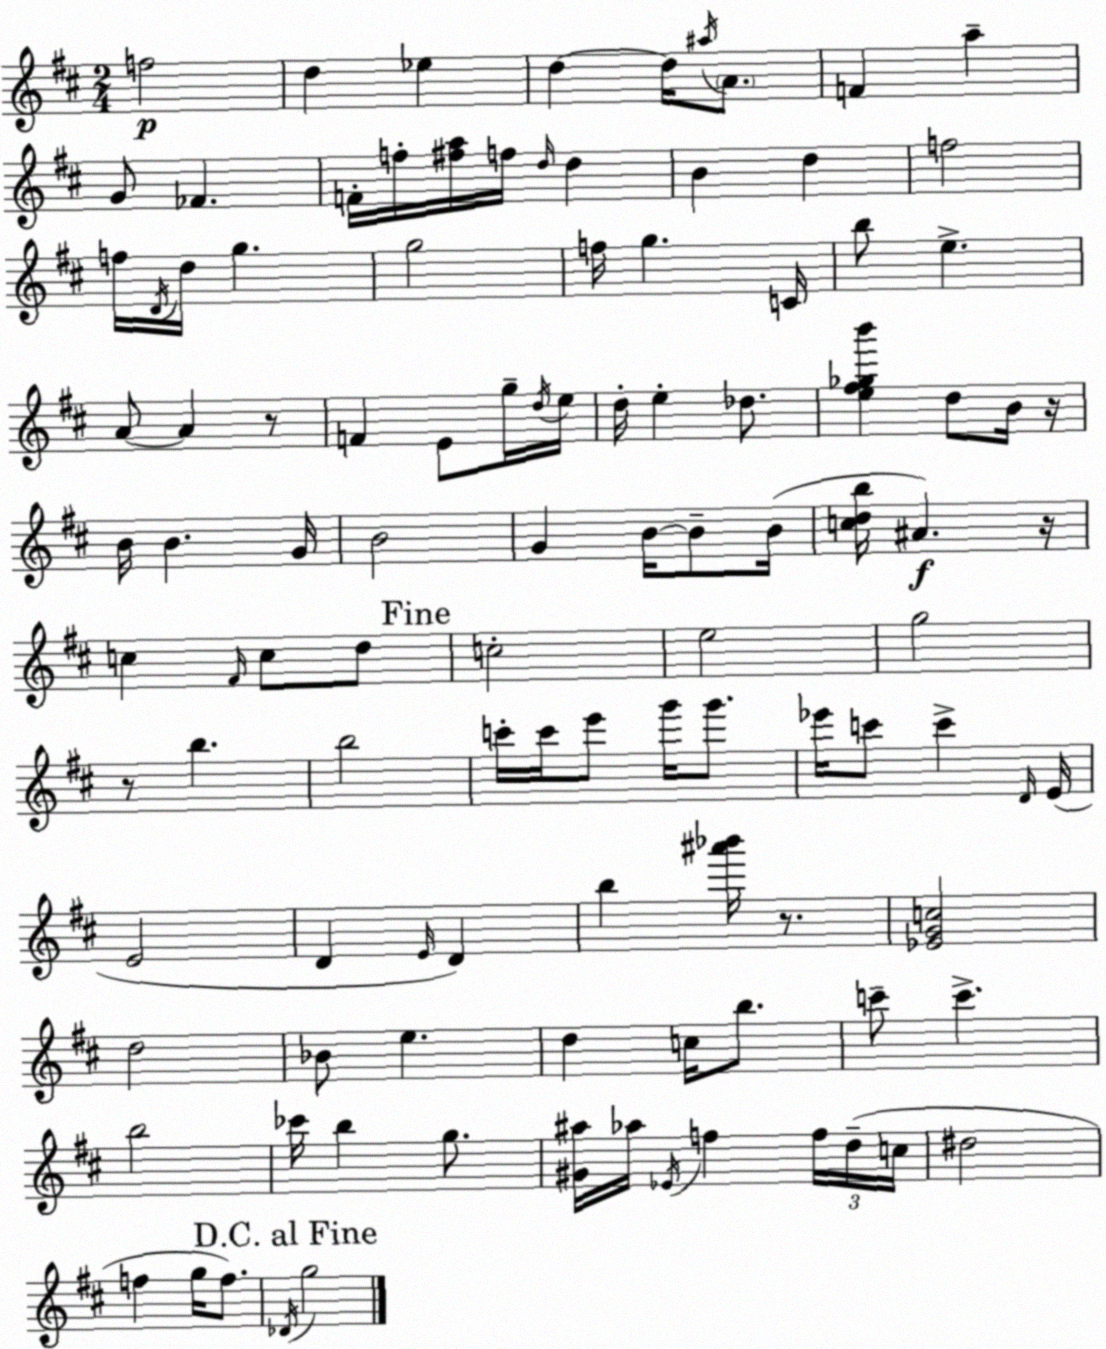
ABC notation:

X:1
T:
M:2/4
L:1/8
K:D
!p!=f4 | d2 _e2 | d2- d/2 {/^a/2} =A3/2 | =F2 !tenuto!a2 |
G _F3 | .=F/2 .=f/2 [^fa]/2 =f/2 {d/2} d2 | B2 d2 | =f4 |
=f/2 {/D/2} d/2 g3 | g4 | =f/2 g3 =C/2 | b !accent!e3 |
A- A2 z | =F2 E !tenuto!g/2 {/d/2} e/2 | .d/2 .e2 _d3/2 | [ef_gb']2 d B/2 z/2 |
B/2 B3 G/2 | B4 | G2 B/2- !tenuto!B (B/2 | [=cdb]/2 !f!^A3) z/2 |
=c2 {F/2} =c d "^Fine"| .=c4 | e4 | g4 |
z b3 | b4 | .=c'/2 =c'/2 e' g'/2 g'3/2 | _e'/2 =c' !accent!=c'2 {D/2} (=E/2 |
E4 | D2 {E/2} D2) | b2 [^a'_b']/2 z3/2 | [_EG=c]4 |
d4 | _B e3 | d2 =c/2 b3/2 | !tenuto!=c' !accent!=c'3 |
b4 | _c'/2 b2 g3/2 | [^G^a]/2 _a/2 {/_E/2} =f2 (3=f/2 (!tenuto!d/2 =c/2 | ^d4 |
=f2 g/2 =f3/2) | {/_D/2} g4 "^D.C. al Fine"|]